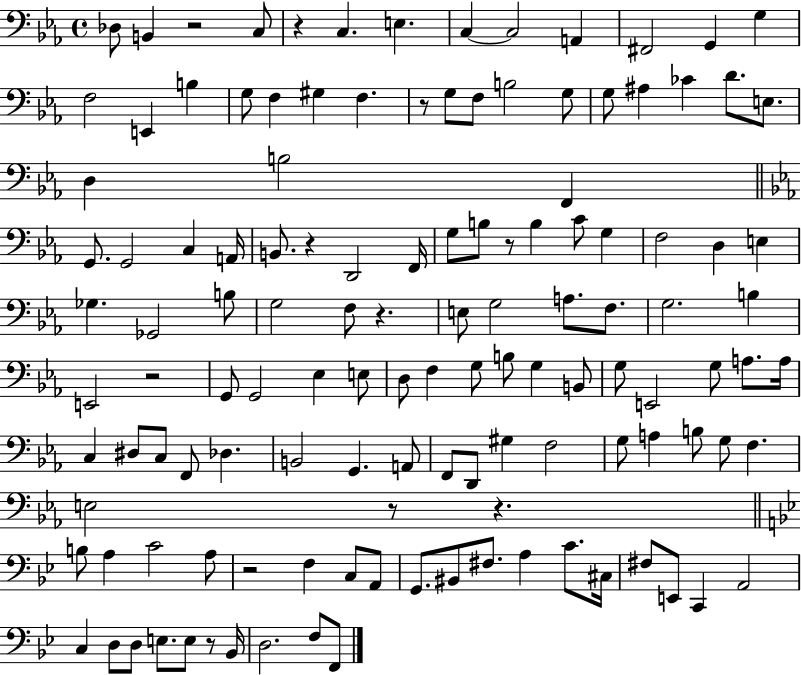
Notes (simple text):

Db3/e B2/q R/h C3/e R/q C3/q. E3/q. C3/q C3/h A2/q F#2/h G2/q G3/q F3/h E2/q B3/q G3/e F3/q G#3/q F3/q. R/e G3/e F3/e B3/h G3/e G3/e A#3/q Cb4/q D4/e. E3/e. D3/q B3/h F2/q G2/e. G2/h C3/q A2/s B2/e. R/q D2/h F2/s G3/e B3/e R/e B3/q C4/e G3/q F3/h D3/q E3/q Gb3/q. Gb2/h B3/e G3/h F3/e R/q. E3/e G3/h A3/e. F3/e. G3/h. B3/q E2/h R/h G2/e G2/h Eb3/q E3/e D3/e F3/q G3/e B3/e G3/q B2/e G3/e E2/h G3/e A3/e. A3/s C3/q D#3/e C3/e F2/e Db3/q. B2/h G2/q. A2/e F2/e D2/e G#3/q F3/h G3/e A3/q B3/e G3/e F3/q. E3/h R/e R/q. B3/e A3/q C4/h A3/e R/h F3/q C3/e A2/e G2/e. B#2/e F#3/e. A3/q C4/e. C#3/s F#3/e E2/e C2/q A2/h C3/q D3/e D3/e E3/e. E3/e R/e Bb2/s D3/h. F3/e F2/e